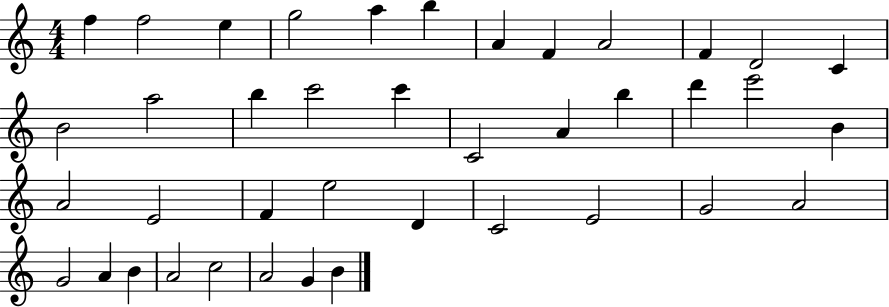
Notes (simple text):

F5/q F5/h E5/q G5/h A5/q B5/q A4/q F4/q A4/h F4/q D4/h C4/q B4/h A5/h B5/q C6/h C6/q C4/h A4/q B5/q D6/q E6/h B4/q A4/h E4/h F4/q E5/h D4/q C4/h E4/h G4/h A4/h G4/h A4/q B4/q A4/h C5/h A4/h G4/q B4/q